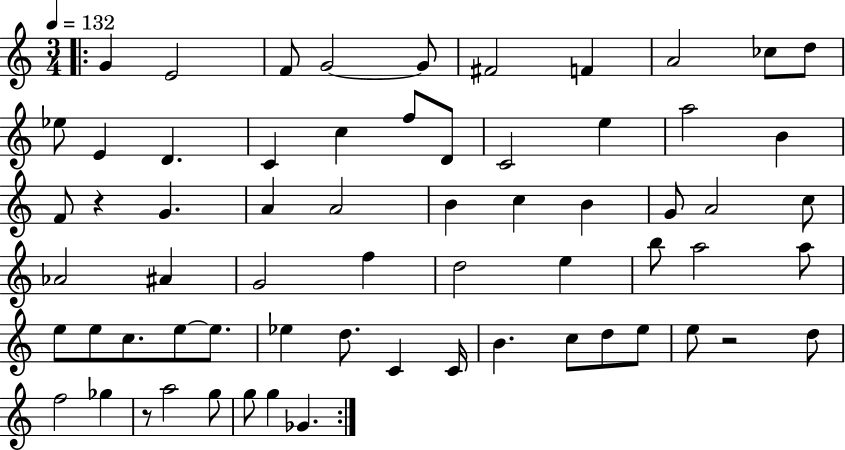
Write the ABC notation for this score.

X:1
T:
M:3/4
L:1/8
Q:1/4=132
K:C
|: G2 E4 | F G4- G | ^F4 =F2 | A4 _c d |
_e =E2 D3 | C2 c2 f D | C4 e2 | a4 B2 |
F z2 G3 | A2 A4 | B2 c2 B2 | G A4 c |
_A4 ^A2 | G4 f2 | d4 e2 | b a4 a |
e e c3/2 e- e3/2 | _e2 d3/2 C2 C/2 | B3 c d e | e z4 d |
f4 _g2 | z a4 g | g g2 _G3 :|